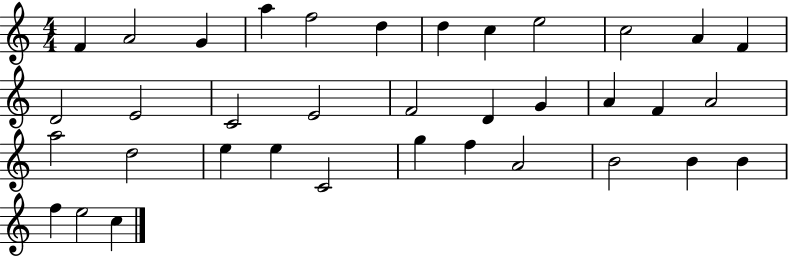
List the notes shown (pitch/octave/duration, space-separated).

F4/q A4/h G4/q A5/q F5/h D5/q D5/q C5/q E5/h C5/h A4/q F4/q D4/h E4/h C4/h E4/h F4/h D4/q G4/q A4/q F4/q A4/h A5/h D5/h E5/q E5/q C4/h G5/q F5/q A4/h B4/h B4/q B4/q F5/q E5/h C5/q